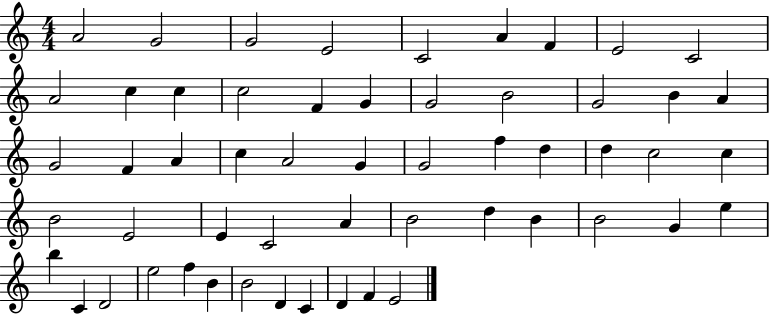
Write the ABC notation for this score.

X:1
T:
M:4/4
L:1/8
K:C
A4 G4 | G4 E4 | C4 A2 F2 | E4 C4 |
A4 c2 c2 | c4 F2 G2 | G4 B4 | G4 B2 A2 |
G4 F2 A2 | c2 A4 G2 | G4 f2 d2 | d2 c4 c2 |
B4 E4 | E2 C4 A2 | B4 d2 B2 | B4 G2 e2 |
b2 C2 D4 | e4 f2 B2 | B4 D2 C2 | D2 F2 E4 |]